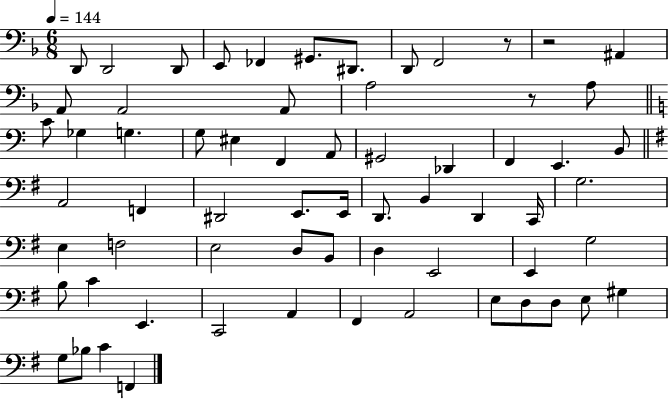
{
  \clef bass
  \numericTimeSignature
  \time 6/8
  \key f \major
  \tempo 4 = 144
  d,8 d,2 d,8 | e,8 fes,4 gis,8. dis,8. | d,8 f,2 r8 | r2 ais,4 | \break a,8 a,2 a,8 | a2 r8 a8 | \bar "||" \break \key a \minor c'8 ges4 g4. | g8 eis4 f,4 a,8 | gis,2 des,4 | f,4 e,4. b,8 | \break \bar "||" \break \key g \major a,2 f,4 | dis,2 e,8. e,16 | d,8. b,4 d,4 c,16 | g2. | \break e4 f2 | e2 d8 b,8 | d4 e,2 | e,4 g2 | \break b8 c'4 e,4. | c,2 a,4 | fis,4 a,2 | e8 d8 d8 e8 gis4 | \break g8 bes8 c'4 f,4 | \bar "|."
}